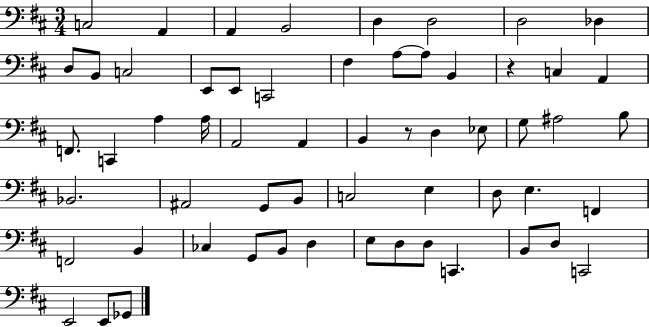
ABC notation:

X:1
T:
M:3/4
L:1/8
K:D clef=bass
=C,4 A,,2 | A,,2 B,,4 | D,2 D,4 | D,4 _D,2 |
D, B,, =C,4 | E,, E,, =C,,4 | F,2 A,- A, B,,2 | z2 =C,2 A,,2 |
=F,,3/2 =C,,2 A,2 A,/2 | A,,4 A,,2 | B,,2 z D,2 _E, | G, ^A,4 B, |
_B,,6 | ^A,,4 G,, B,, | =C,4 E,2 | D, E,3 =F,,2 |
=F,,4 B,,2 | _C,2 G,, B,, D,2 | E, D, D, =C,,3 | B,, D, =C,,4 |
E,,4 E,, _G,, |]